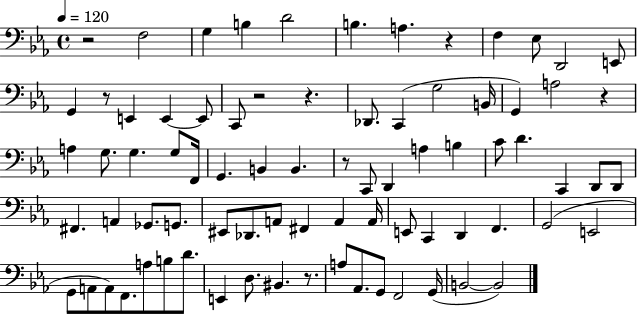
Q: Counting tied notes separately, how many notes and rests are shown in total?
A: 79